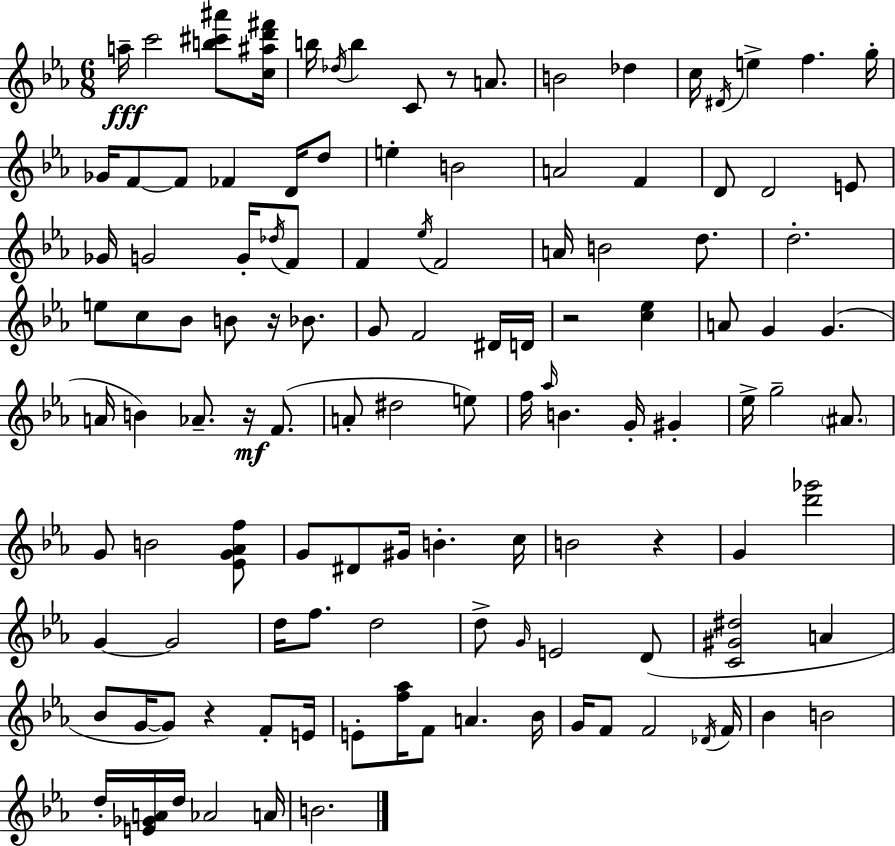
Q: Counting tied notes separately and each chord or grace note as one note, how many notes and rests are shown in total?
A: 120